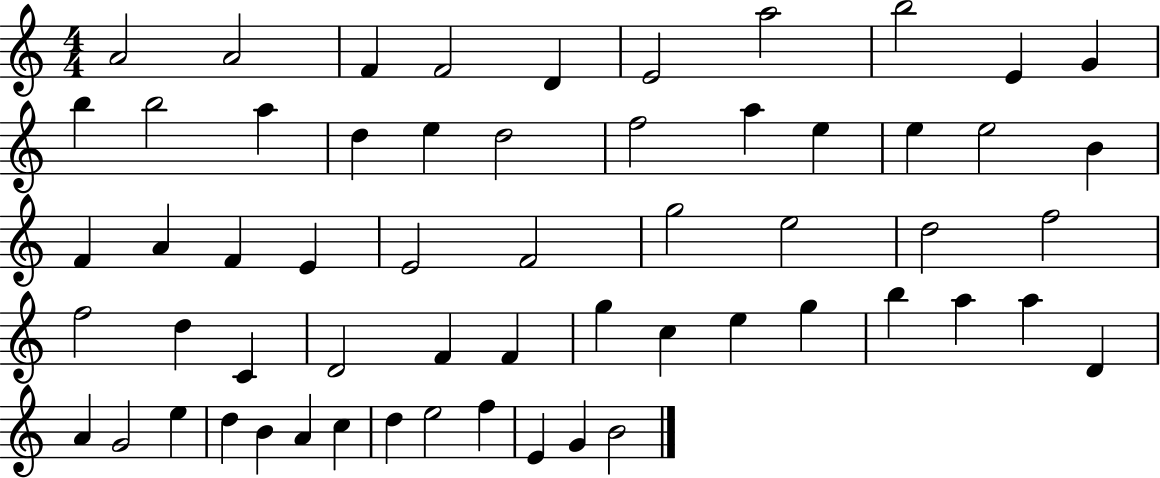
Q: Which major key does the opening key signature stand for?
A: C major